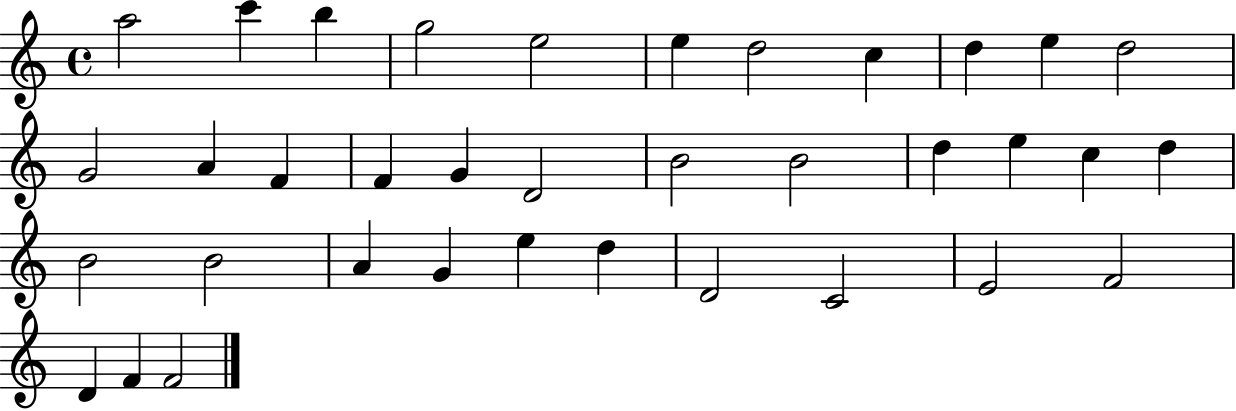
X:1
T:
M:C
L:1/8
K:C
a4 c'2 b2 | g4 e4 | e2 d4 c2 | d2 e2 d4 |
G4 A2 F2 | F2 G2 D4 | B4 B4 | d2 e2 c2 d2 |
B4 B4 | A2 G2 e2 d2 | D4 C4 | E4 F4 |
D2 F2 F4 |]